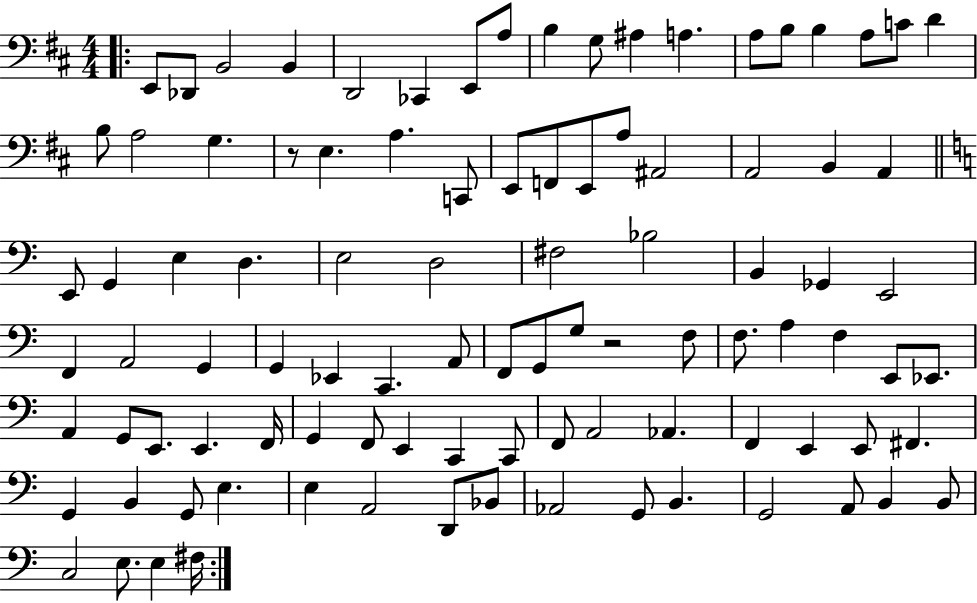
{
  \clef bass
  \numericTimeSignature
  \time 4/4
  \key d \major
  \repeat volta 2 { \bar ".|:" e,8 des,8 b,2 b,4 | d,2 ces,4 e,8 a8 | b4 g8 ais4 a4. | a8 b8 b4 a8 c'8 d'4 | \break b8 a2 g4. | r8 e4. a4. c,8 | e,8 f,8 e,8 a8 ais,2 | a,2 b,4 a,4 | \break \bar "||" \break \key c \major e,8 g,4 e4 d4. | e2 d2 | fis2 bes2 | b,4 ges,4 e,2 | \break f,4 a,2 g,4 | g,4 ees,4 c,4. a,8 | f,8 g,8 g8 r2 f8 | f8. a4 f4 e,8 ees,8. | \break a,4 g,8 e,8. e,4. f,16 | g,4 f,8 e,4 c,4 c,8 | f,8 a,2 aes,4. | f,4 e,4 e,8 fis,4. | \break g,4 b,4 g,8 e4. | e4 a,2 d,8 bes,8 | aes,2 g,8 b,4. | g,2 a,8 b,4 b,8 | \break c2 e8. e4 fis16 | }
}